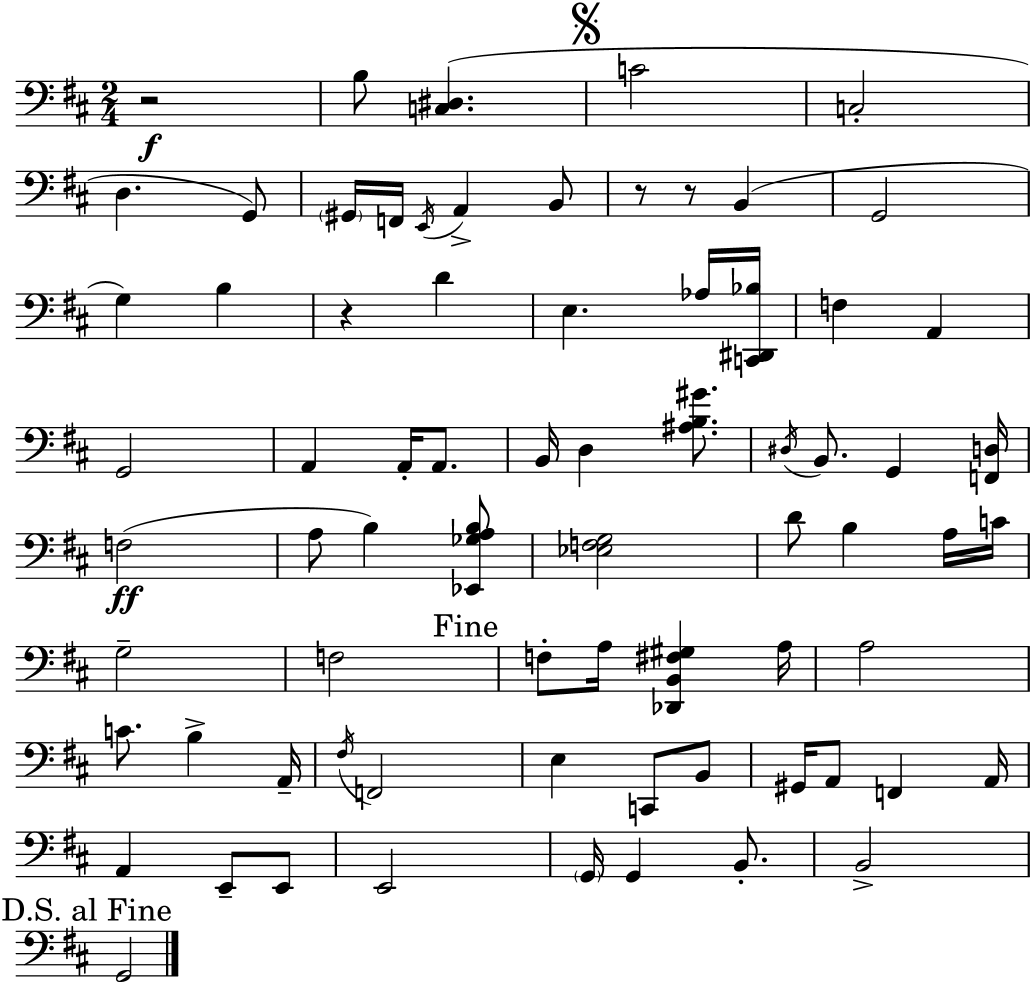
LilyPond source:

{
  \clef bass
  \numericTimeSignature
  \time 2/4
  \key d \major
  r2\f | b8 <c dis>4.( | \mark \markup { \musicglyph "scripts.segno" } c'2 | c2-. | \break d4. g,8) | \parenthesize gis,16 f,16 \acciaccatura { e,16 } a,4-> b,8 | r8 r8 b,4( | g,2 | \break g4) b4 | r4 d'4 | e4. aes16 <c, dis, bes>16 | f4 a,4 | \break g,2 | a,4 a,16-. a,8. | b,16 d4 <ais b gis'>8. | \acciaccatura { dis16 } b,8. g,4 <f, d>16 | \break f2(\ff | a8 b4) <ees, ges a b>8 | <ees f g>2 | d'8 b4 a16 c'16 | \break g2-- | f2 | \once \override Score.RehearsalMark.break-visibility = #begin-of-line-invisible \once \override Score.RehearsalMark.self-alignment-X = #RIGHT \mark "Fine" f8-. a16 <des, b, fis gis>4 a16 | a2 | \break c'8. b4-> a,16-- | \acciaccatura { fis16 } f,2 | e4 c,8 b,8 | gis,16 a,8 f,4 a,16 | \break a,4 e,8-- e,8 | e,2 | \parenthesize g,16 g,4 b,8.-. | b,2-> | \break g,2 | \once \override Score.RehearsalMark.break-visibility = #begin-of-line-invisible \once \override Score.RehearsalMark.self-alignment-X = #RIGHT \mark "D.S. al Fine" \bar "|."
}